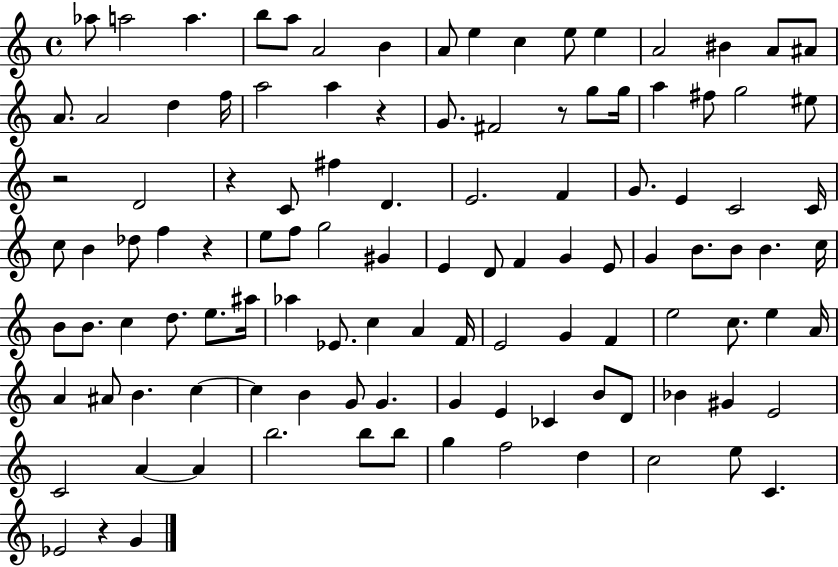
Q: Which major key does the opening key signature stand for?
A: C major